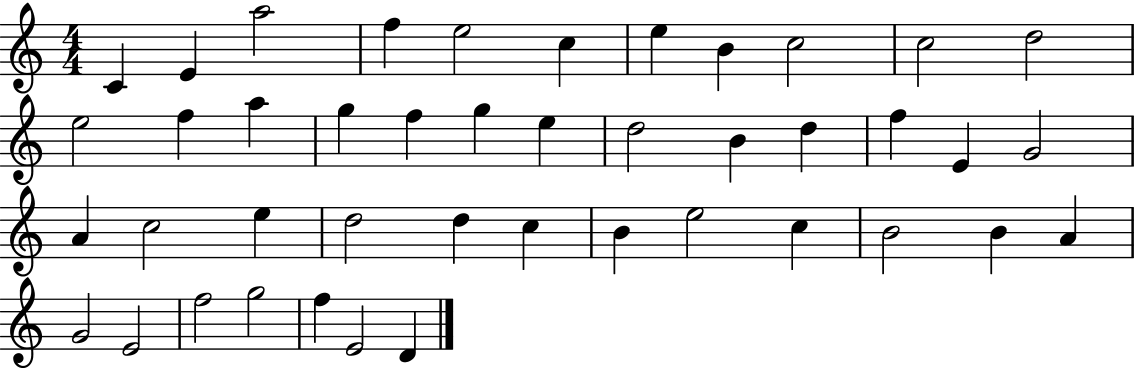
C4/q E4/q A5/h F5/q E5/h C5/q E5/q B4/q C5/h C5/h D5/h E5/h F5/q A5/q G5/q F5/q G5/q E5/q D5/h B4/q D5/q F5/q E4/q G4/h A4/q C5/h E5/q D5/h D5/q C5/q B4/q E5/h C5/q B4/h B4/q A4/q G4/h E4/h F5/h G5/h F5/q E4/h D4/q